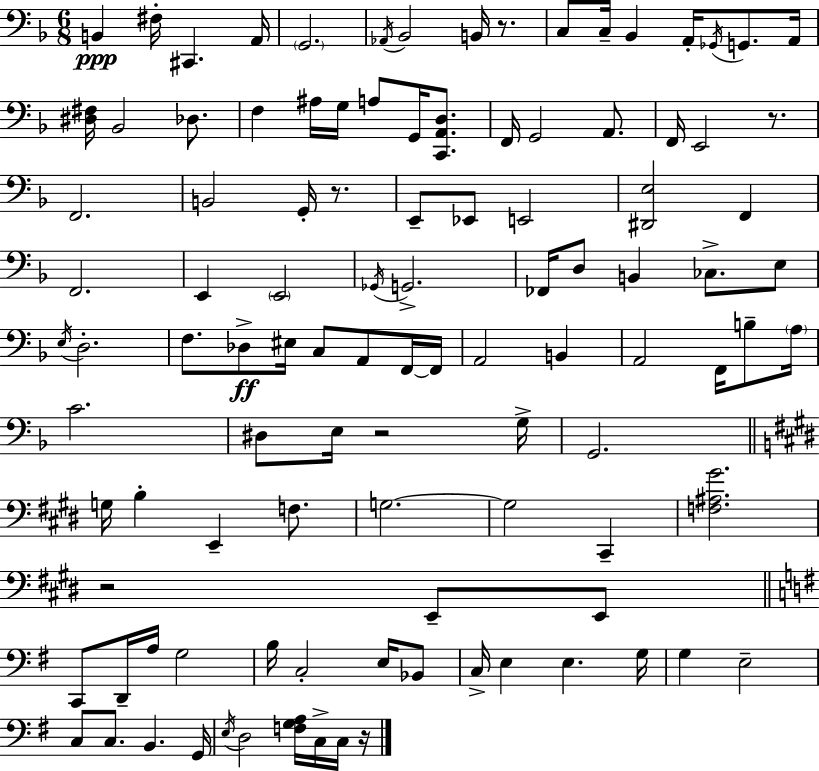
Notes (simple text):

B2/q F#3/s C#2/q. A2/s G2/h. {Ab2/s} Bb2/h B2/s R/e. C3/e C3/s Bb2/q A2/s {Gb2/s} G2/e. A2/s [D#3,F#3]/s Bb2/h Db3/e. F3/q A#3/s G3/s A3/e G2/s [C2,A2,D3]/e. F2/s G2/h A2/e. F2/s E2/h R/e. F2/h. B2/h G2/s R/e. E2/e Eb2/e E2/h [D#2,E3]/h F2/q F2/h. E2/q E2/h {Gb2/s} G2/h. Fb2/s D3/e B2/q Cb3/e. E3/e {E3/s} D3/h. F3/e. Db3/e E#3/s C3/e A2/e F2/s F2/s A2/h B2/q A2/h F2/s B3/e A3/s C4/h. D#3/e E3/s R/h G3/s G2/h. G3/s B3/q E2/q F3/e. G3/h. G3/h C#2/q [F3,A#3,G#4]/h. R/h E2/e E2/e C2/e D2/s A3/s G3/h B3/s C3/h E3/s Bb2/e C3/s E3/q E3/q. G3/s G3/q E3/h C3/e C3/e. B2/q. G2/s {E3/s} D3/h [F3,G3,A3]/s C3/s C3/s R/s